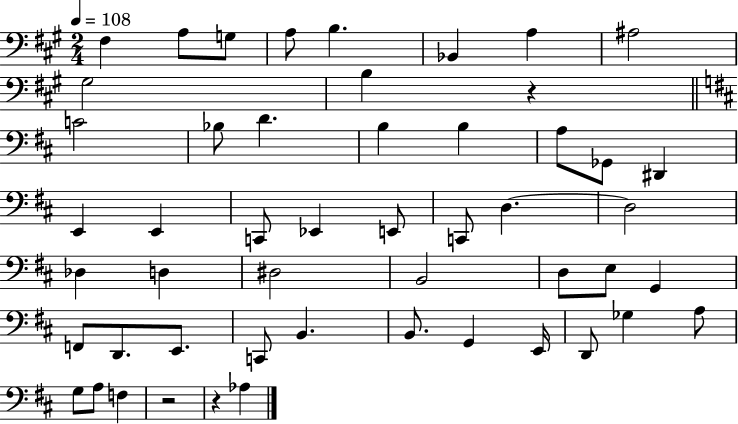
X:1
T:
M:2/4
L:1/8
Q:1/4=108
K:A clef=bass
F,2 A, =G, | A, B,3 | _B,,2 A,2 | ^A,4 |
G,4 | B,2 z2 ||
K:D clef=bass
=C4 | _B, D3 | B,2 B,2 | A, _G,, ^D,,2 |
E,,2 E,,2 | =C,, _E,,2 =E,, | =C,, D,3- | D,4 |
_D,2 =D,2 | ^D,4 | B,,4 | D, E, G,,2 |
=F,, D,,3/2 E,,3/2 | =C,, B,,3 | B,,3/2 G,,2 E,,/2 | D,, _G,2 A, |
G, A, =F,2 | z4 | z2 _A,2 |]